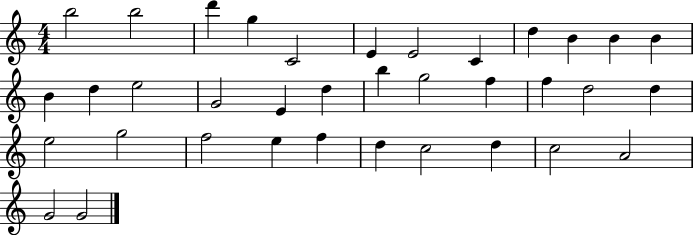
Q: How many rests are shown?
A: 0